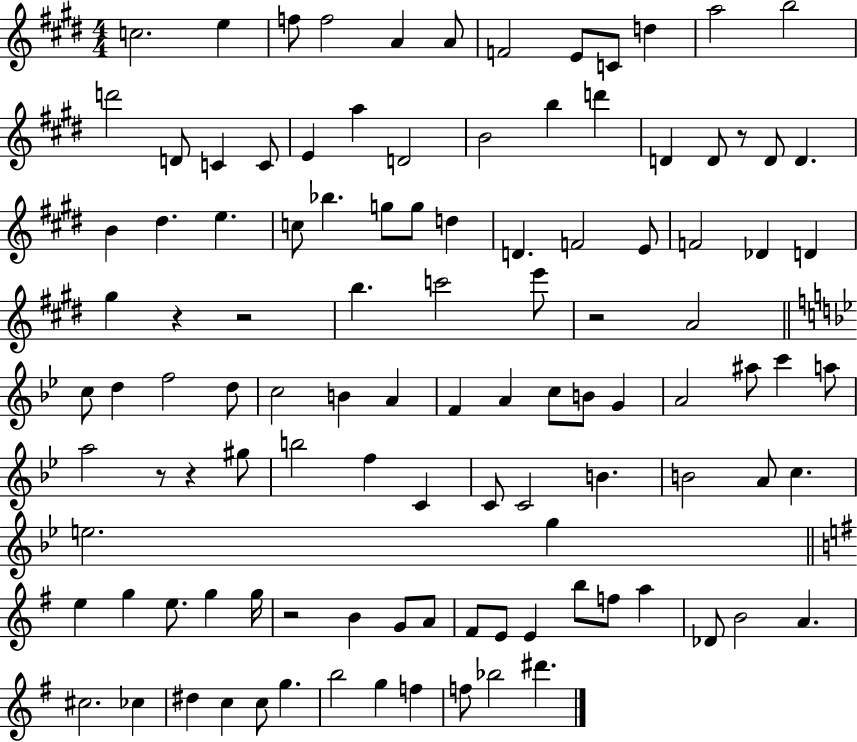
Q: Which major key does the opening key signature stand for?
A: E major